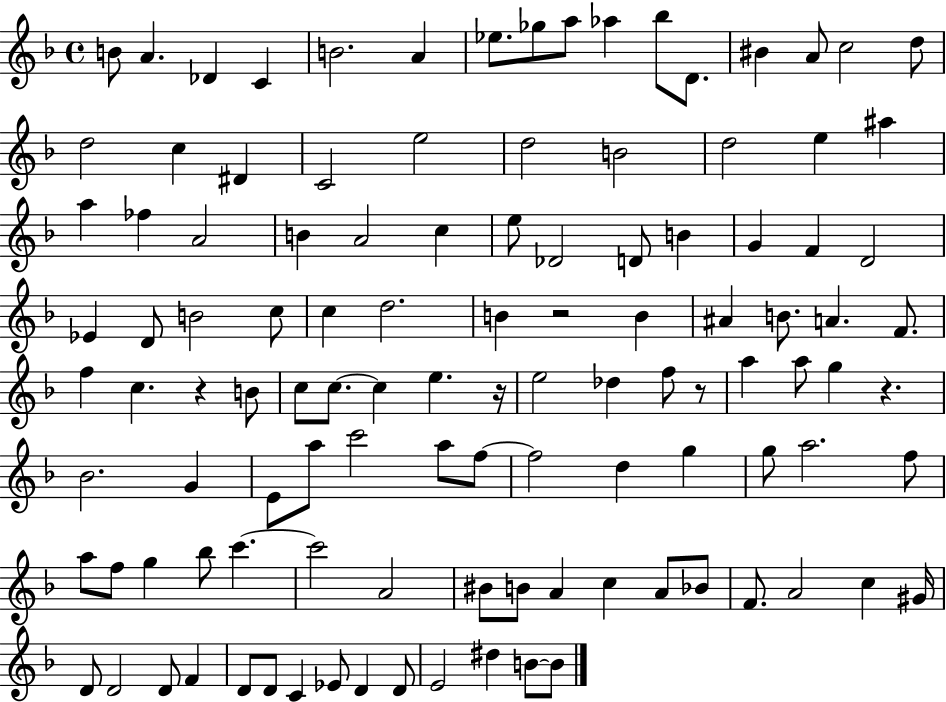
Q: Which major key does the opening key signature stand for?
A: F major